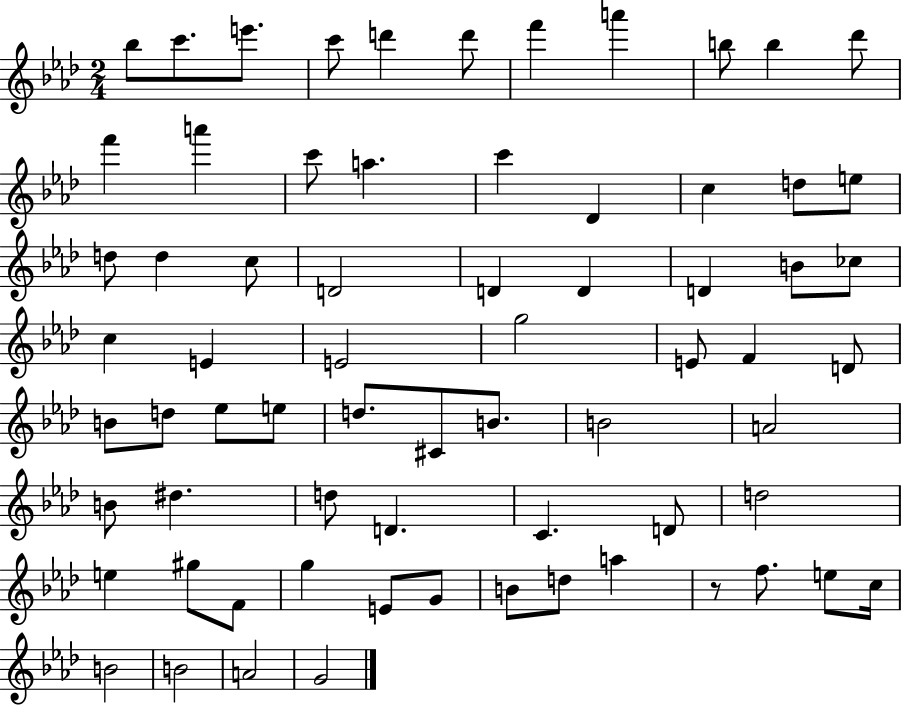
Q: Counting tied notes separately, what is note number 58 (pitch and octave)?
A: G4